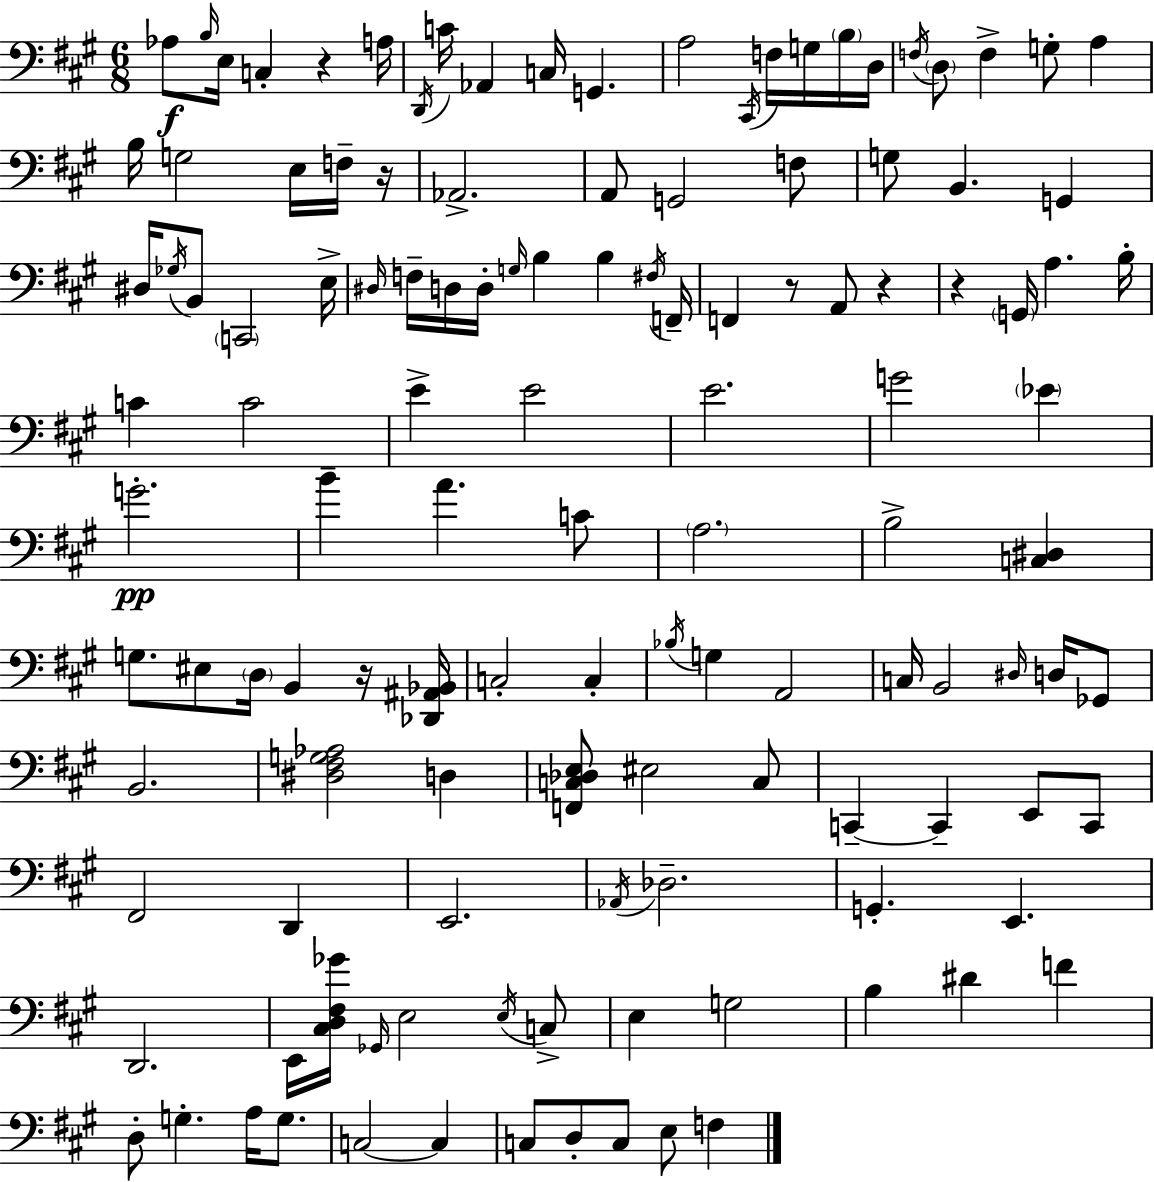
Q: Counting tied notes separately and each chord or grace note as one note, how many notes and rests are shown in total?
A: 126